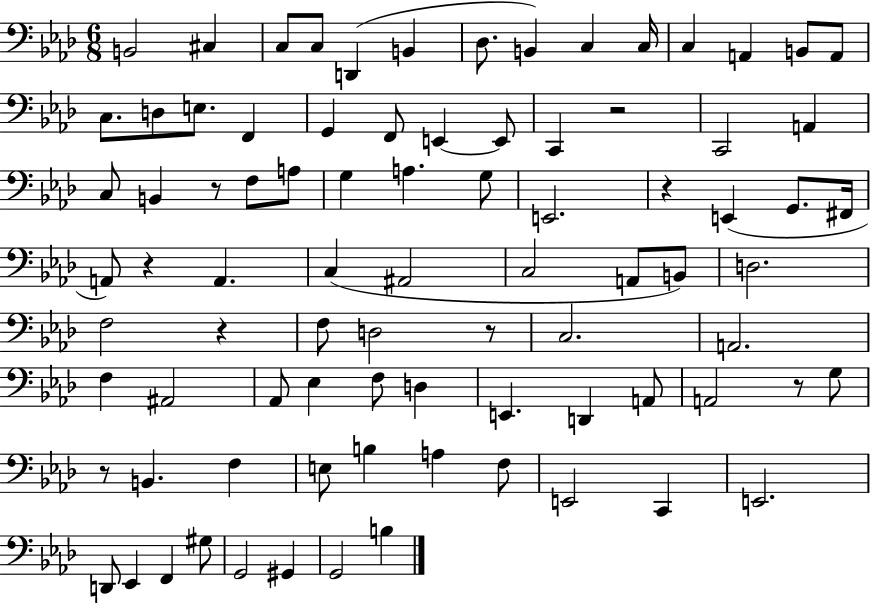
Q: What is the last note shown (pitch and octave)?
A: B3